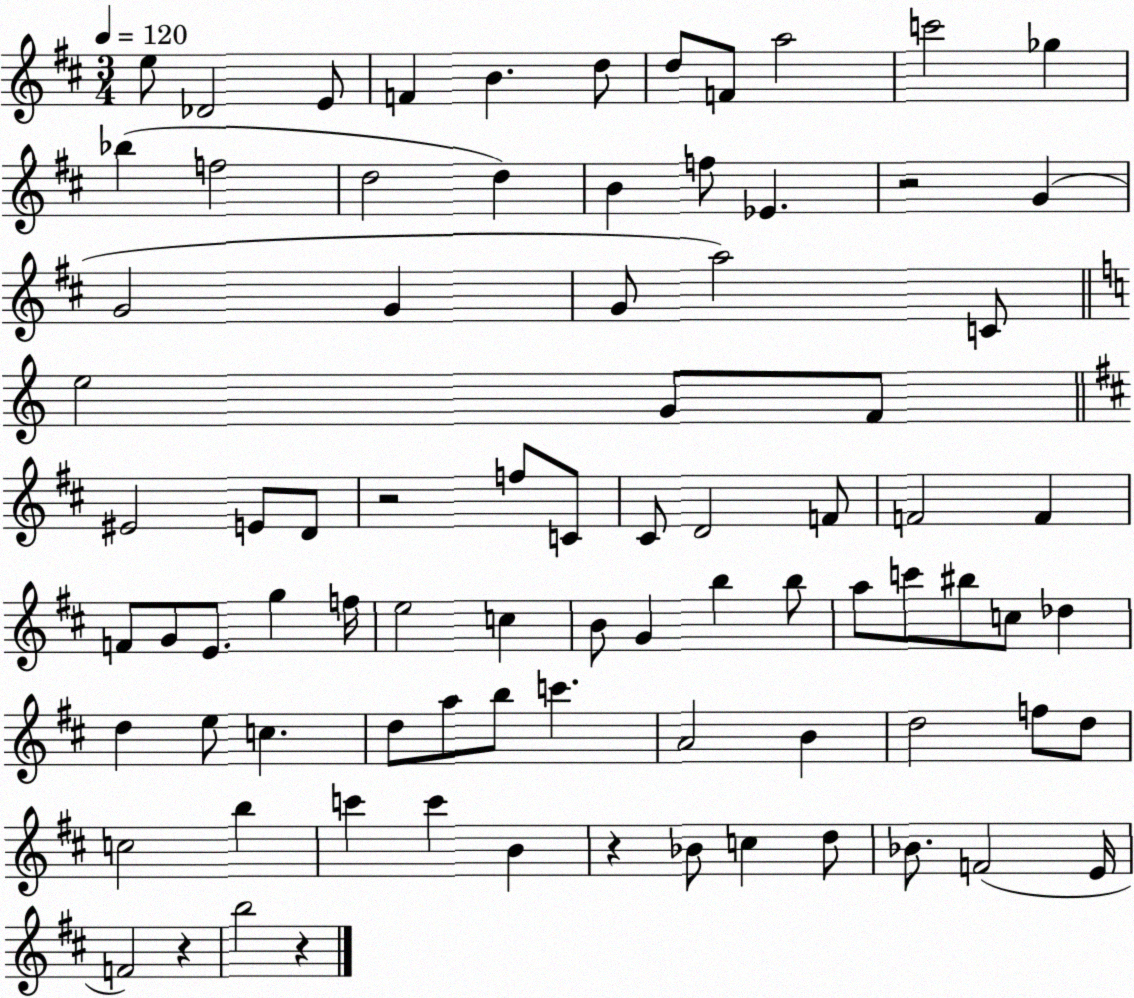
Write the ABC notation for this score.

X:1
T:
M:3/4
L:1/8
Q:1/4=120
K:D
e _D4 E | =F2 B3 d | d =F a4 | =c'4 _g2 |
(_b2 =f4 | d4 d2) | B2 =f _E3 | z4 (G2 |
G4 G2 | G a4) =C ||
K:C
e4 G F ||
K:D
^E4 =E D | z4 =f =C | C D4 =F | =F4 =F2 |
=F G E3/2 g2 =f/2 | e4 =c2 | B G2 b2 b | a =c' ^b =c _d2 |
d2 e =c3 | d a b =c'3 | A4 B2 | d4 =f d |
=c4 b2 | =c'2 =c'2 B2 | z2 _B =c2 d | _B3/2 (=F4 E/2 |
=F4) z2 | b4 z2 |]